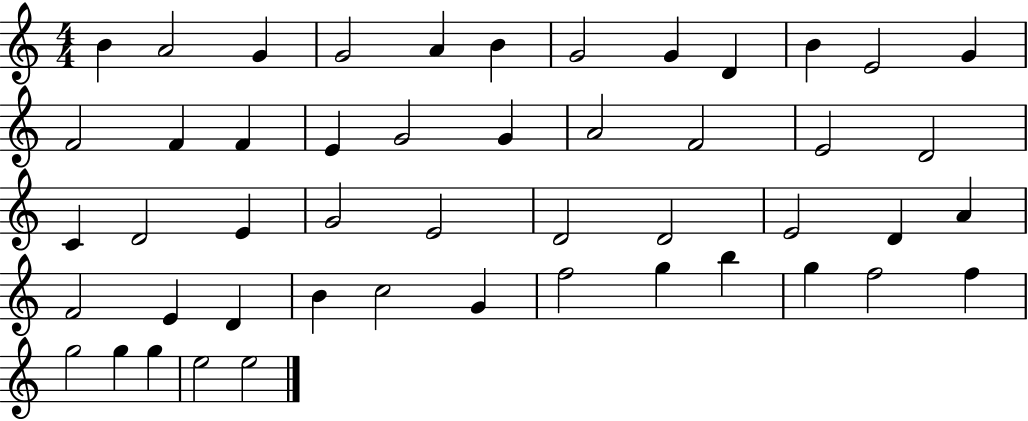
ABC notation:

X:1
T:
M:4/4
L:1/8
K:C
B2 A4 G2 | G4 A2 B2 | G4 G2 D2 | B2 E4 G2 |
F4 F2 F2 | E2 G4 G2 | A4 F4 | E4 D4 |
C2 D4 E2 | G4 E4 | D4 D4 | E4 D2 A2 |
F4 E2 D2 | B2 c4 G2 | f4 g2 b2 | g2 f4 f2 |
g4 g2 g2 | e4 e4 |]